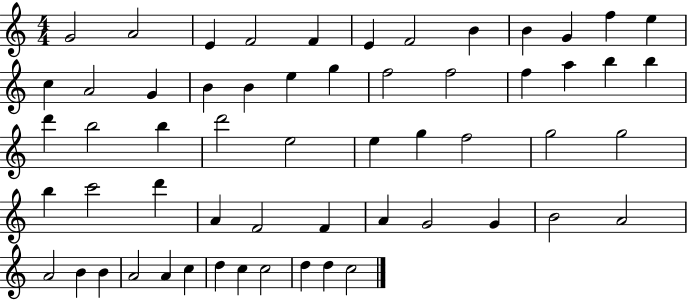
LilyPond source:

{
  \clef treble
  \numericTimeSignature
  \time 4/4
  \key c \major
  g'2 a'2 | e'4 f'2 f'4 | e'4 f'2 b'4 | b'4 g'4 f''4 e''4 | \break c''4 a'2 g'4 | b'4 b'4 e''4 g''4 | f''2 f''2 | f''4 a''4 b''4 b''4 | \break d'''4 b''2 b''4 | d'''2 e''2 | e''4 g''4 f''2 | g''2 g''2 | \break b''4 c'''2 d'''4 | a'4 f'2 f'4 | a'4 g'2 g'4 | b'2 a'2 | \break a'2 b'4 b'4 | a'2 a'4 c''4 | d''4 c''4 c''2 | d''4 d''4 c''2 | \break \bar "|."
}